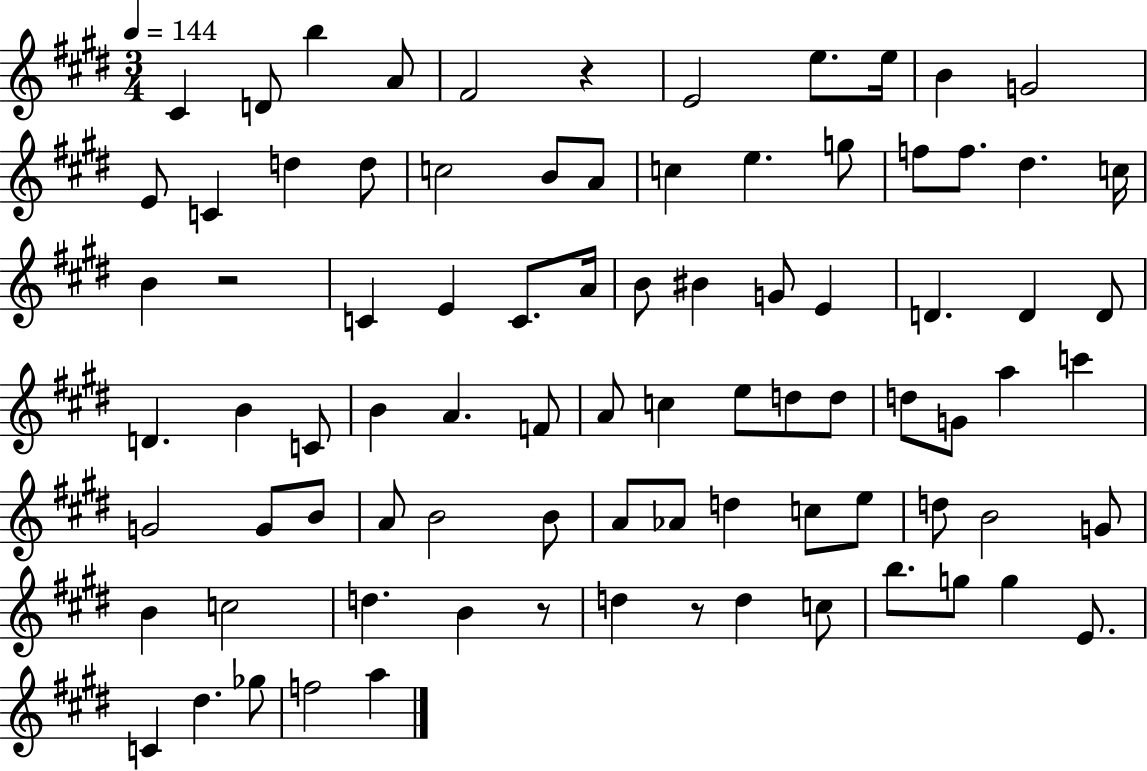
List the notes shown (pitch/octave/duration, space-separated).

C#4/q D4/e B5/q A4/e F#4/h R/q E4/h E5/e. E5/s B4/q G4/h E4/e C4/q D5/q D5/e C5/h B4/e A4/e C5/q E5/q. G5/e F5/e F5/e. D#5/q. C5/s B4/q R/h C4/q E4/q C4/e. A4/s B4/e B#4/q G4/e E4/q D4/q. D4/q D4/e D4/q. B4/q C4/e B4/q A4/q. F4/e A4/e C5/q E5/e D5/e D5/e D5/e G4/e A5/q C6/q G4/h G4/e B4/e A4/e B4/h B4/e A4/e Ab4/e D5/q C5/e E5/e D5/e B4/h G4/e B4/q C5/h D5/q. B4/q R/e D5/q R/e D5/q C5/e B5/e. G5/e G5/q E4/e. C4/q D#5/q. Gb5/e F5/h A5/q